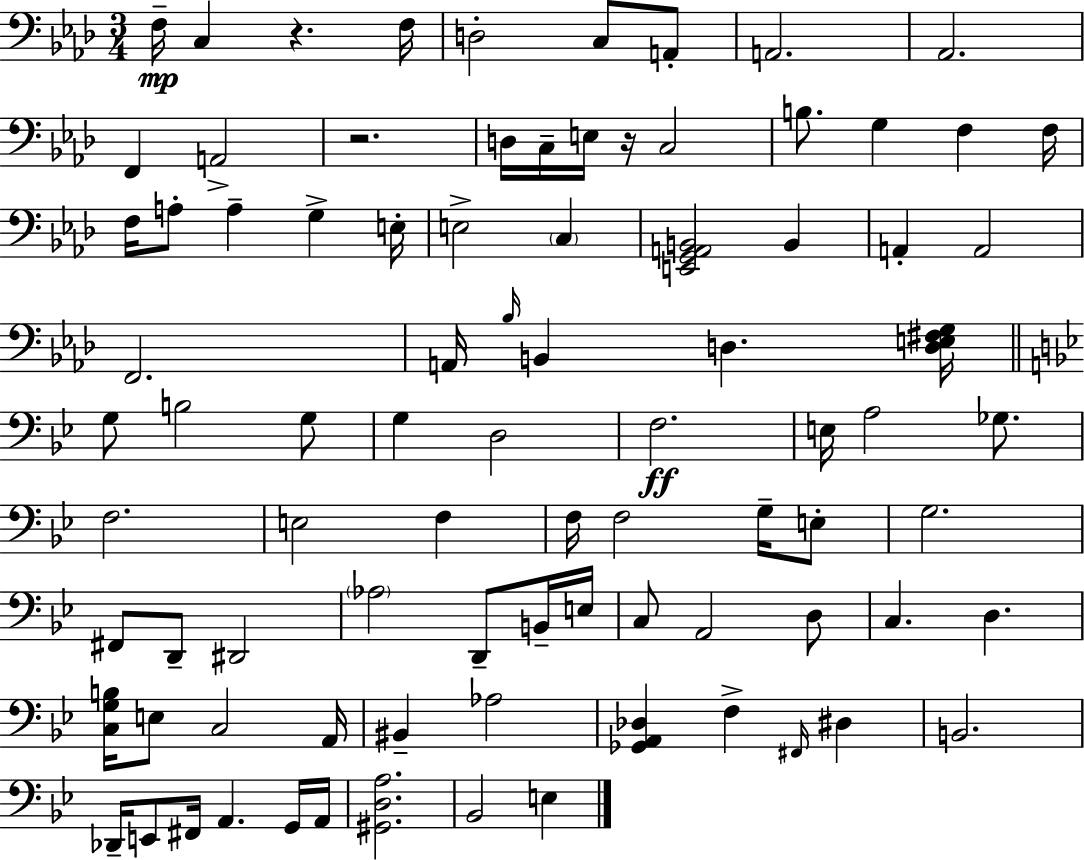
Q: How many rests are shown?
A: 3